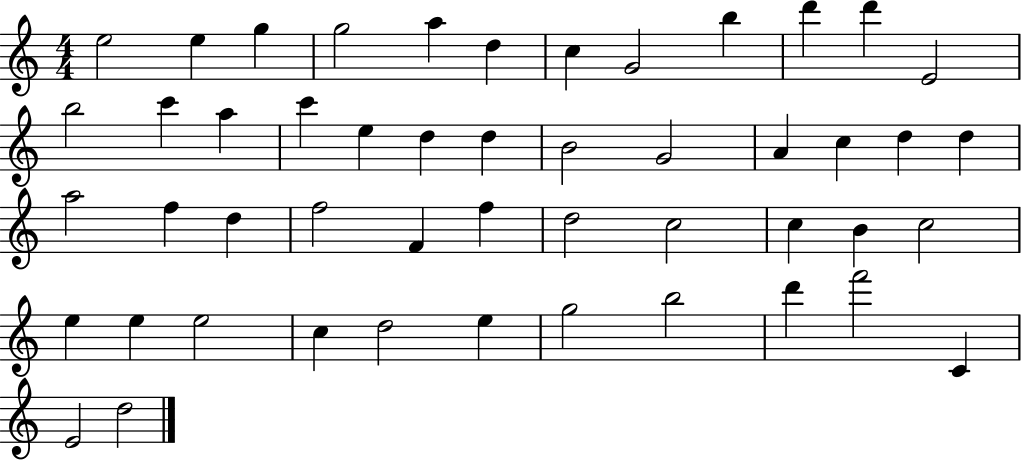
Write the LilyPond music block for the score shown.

{
  \clef treble
  \numericTimeSignature
  \time 4/4
  \key c \major
  e''2 e''4 g''4 | g''2 a''4 d''4 | c''4 g'2 b''4 | d'''4 d'''4 e'2 | \break b''2 c'''4 a''4 | c'''4 e''4 d''4 d''4 | b'2 g'2 | a'4 c''4 d''4 d''4 | \break a''2 f''4 d''4 | f''2 f'4 f''4 | d''2 c''2 | c''4 b'4 c''2 | \break e''4 e''4 e''2 | c''4 d''2 e''4 | g''2 b''2 | d'''4 f'''2 c'4 | \break e'2 d''2 | \bar "|."
}